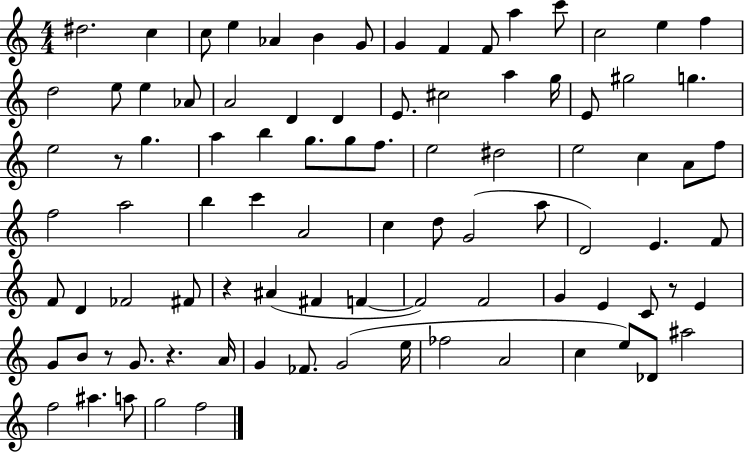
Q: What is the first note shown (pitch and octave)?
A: D#5